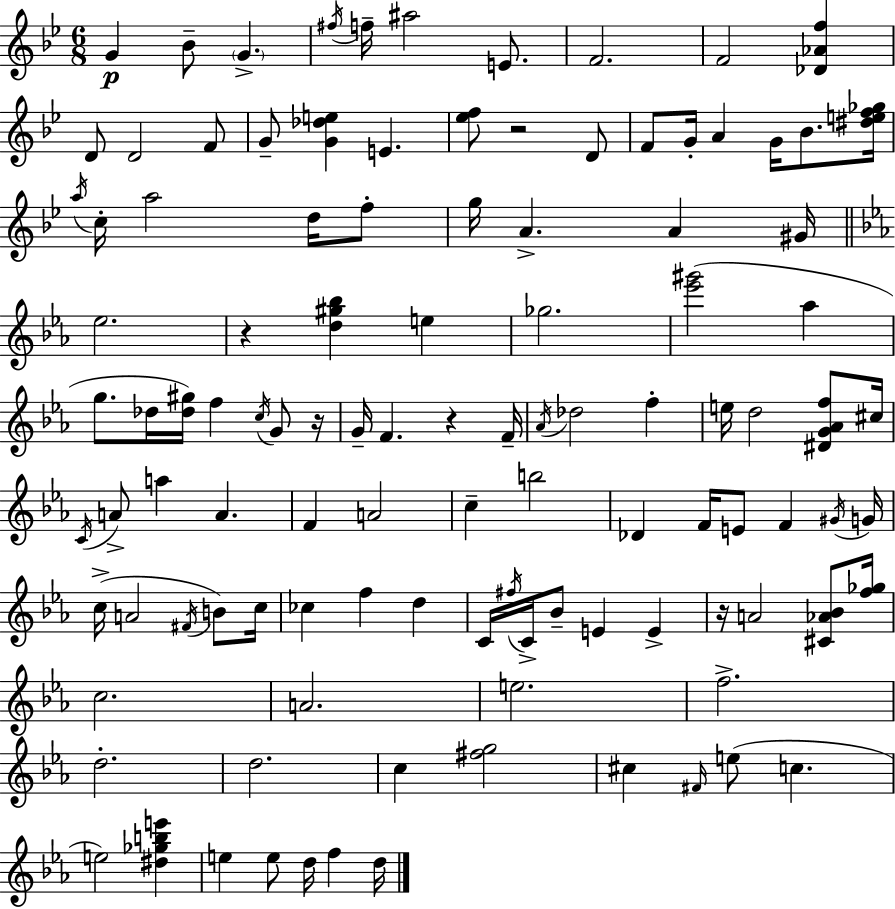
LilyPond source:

{
  \clef treble
  \numericTimeSignature
  \time 6/8
  \key bes \major
  g'4\p bes'8-- \parenthesize g'4.-> | \acciaccatura { fis''16 } f''16-- ais''2 e'8. | f'2. | f'2 <des' aes' f''>4 | \break d'8 d'2 f'8 | g'8-- <g' des'' e''>4 e'4. | <ees'' f''>8 r2 d'8 | f'8 g'16-. a'4 g'16 bes'8. <dis'' e'' f'' ges''>16 | \break \acciaccatura { a''16 } c''16-. a''2 d''16 f''8-. | g''16 a'4.-> a'4 gis'16 | \bar "||" \break \key ees \major ees''2. | r4 <d'' gis'' bes''>4 e''4 | ges''2. | <ees''' gis'''>2( aes''4 | \break g''8. des''16 <des'' gis''>16) f''4 \acciaccatura { c''16 } g'8 r16 | g'16-- f'4. r4 f'16-- | \acciaccatura { aes'16 } des''2 f''4-. | e''16 d''2 <dis' g' aes' f''>8 cis''16 | \break \acciaccatura { c'16 } a'8-> a''4 a'4. | f'4 a'2 | c''4-- b''2 | des'4 f'16 e'8 f'4 \acciaccatura { gis'16 } g'16 | \break c''16->( a'2 \acciaccatura { fis'16 } b'8) c''16 | ces''4 f''4 d''4 | c'16 \acciaccatura { fis''16 } c'16-> bes'8-- e'4 e'4-> | r16 a'2 <cis' aes' bes'>8 <f'' ges''>16 | \break c''2. | a'2. | e''2. | f''2.-> | \break d''2.-. | d''2. | c''4 <fis'' g''>2 | cis''4 \grace { fis'16 }( e''8 c''4. | \break e''2) <dis'' ges'' b'' e'''>4 | e''4 e''8 d''16 f''4 d''16 | \bar "|."
}